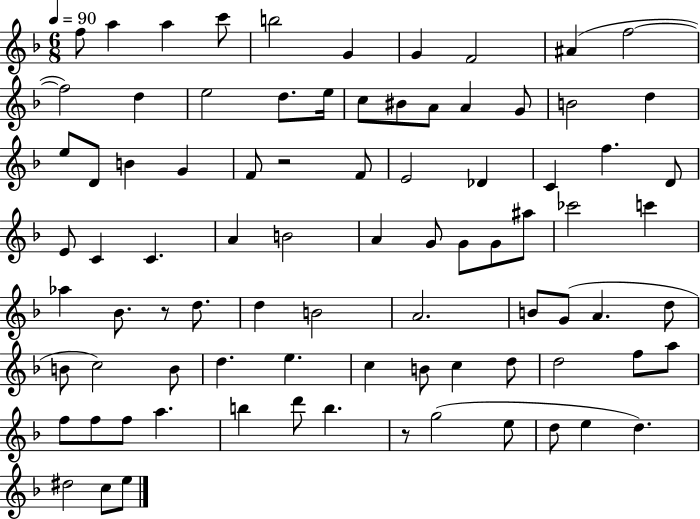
F5/e A5/q A5/q C6/e B5/h G4/q G4/q F4/h A#4/q F5/h F5/h D5/q E5/h D5/e. E5/s C5/e B#4/e A4/e A4/q G4/e B4/h D5/q E5/e D4/e B4/q G4/q F4/e R/h F4/e E4/h Db4/q C4/q F5/q. D4/e E4/e C4/q C4/q. A4/q B4/h A4/q G4/e G4/e G4/e A#5/e Cb6/h C6/q Ab5/q Bb4/e. R/e D5/e. D5/q B4/h A4/h. B4/e G4/e A4/q. D5/e B4/e C5/h B4/e D5/q. E5/q. C5/q B4/e C5/q D5/e D5/h F5/e A5/e F5/e F5/e F5/e A5/q. B5/q D6/e B5/q. R/e G5/h E5/e D5/e E5/q D5/q. D#5/h C5/e E5/e